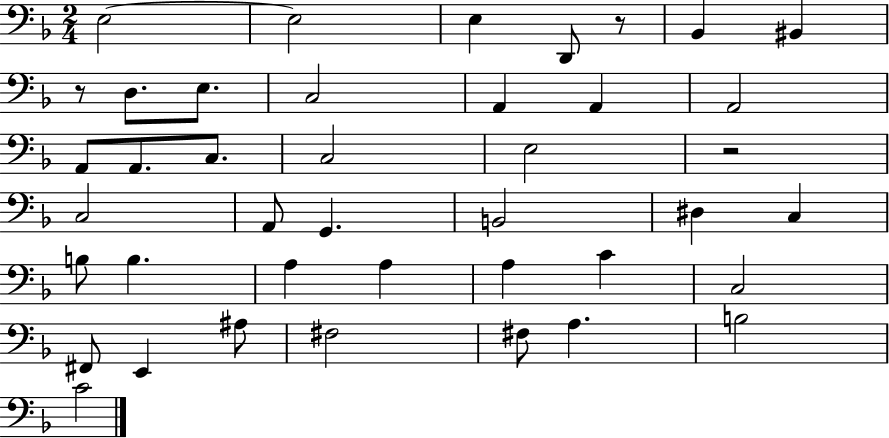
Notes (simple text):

E3/h E3/h E3/q D2/e R/e Bb2/q B#2/q R/e D3/e. E3/e. C3/h A2/q A2/q A2/h A2/e A2/e. C3/e. C3/h E3/h R/h C3/h A2/e G2/q. B2/h D#3/q C3/q B3/e B3/q. A3/q A3/q A3/q C4/q C3/h F#2/e E2/q A#3/e F#3/h F#3/e A3/q. B3/h C4/h